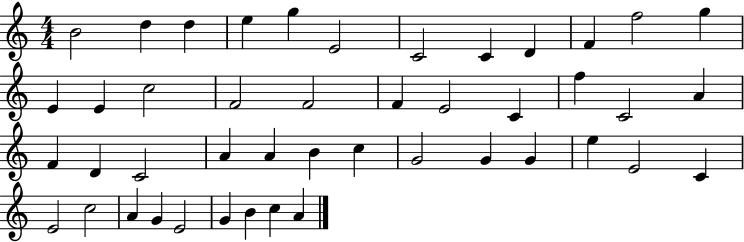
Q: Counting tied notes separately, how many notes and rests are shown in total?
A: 45